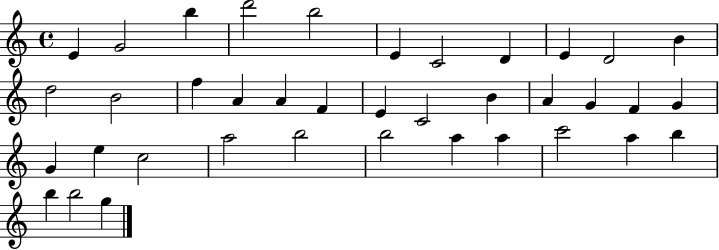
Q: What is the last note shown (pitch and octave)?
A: G5